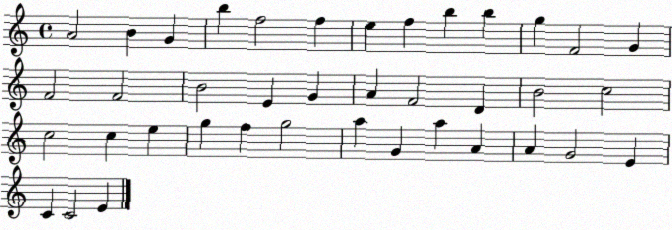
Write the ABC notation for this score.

X:1
T:
M:C
L:1/8
K:C
A4 B2 G2 | b2 f4 f2 | e2 f2 b2 b2 | g2 F4 G2 |
F4 F4 | B4 E2 G2 | A2 F4 D2 | B4 c4 |
c4 c2 e2 | g2 f2 g4 | a2 G2 a2 A2 | A2 G4 E2 |
C2 C4 E2 |]